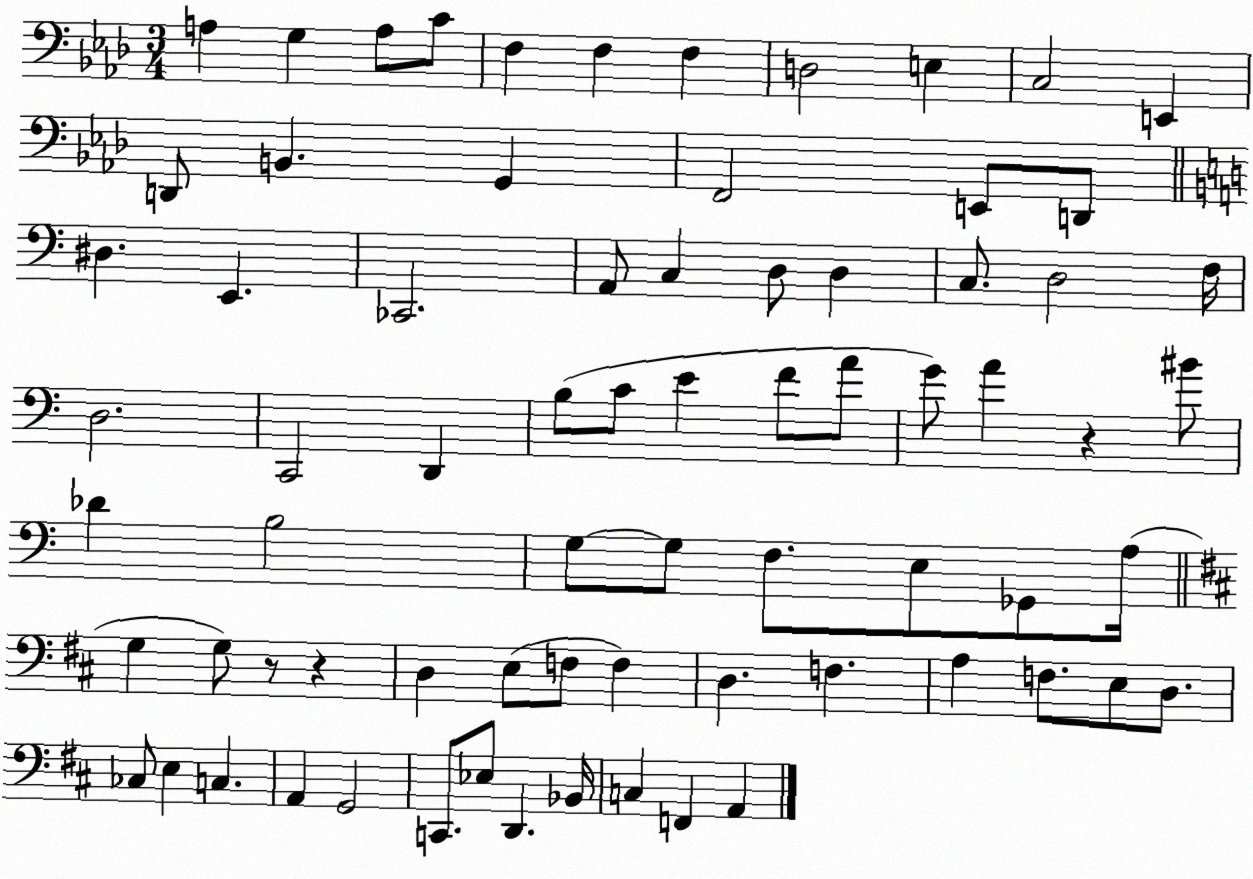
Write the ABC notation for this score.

X:1
T:
M:3/4
L:1/8
K:Ab clef=bass
=A,2 G,2 =A, C | F,2 F,2 F,2 | =D,4 =E,2 | C,4 =E,,2 |
=D,, =B,,3 G,,2 | F,,4 =E,, =D,, ||
K:C clef=bass
^D,3 E,,3 | _C,,6 | A,, C,2 D, D,2 | C,3/2 D,4 F,/2 |
D,6 | C,,4 D,,2 | (B, C E2 F A | G) A2 z2 ^B |
_D2 B,4 | G,- G, F,3/2 E, _G,, (A,/2 ||
K:D clef=bass
G,2 G,) z z2 | D,2 (E, =F, =F,2) | D,3 =F,3 | A,2 =F,3/2 E, D,3/2 |
_C, E,2 =C,3 | A,,2 G,,4 | =C,,3/2 _E, D,,3 _B,,/2 | =C,2 =F,,2 A,,2 |]